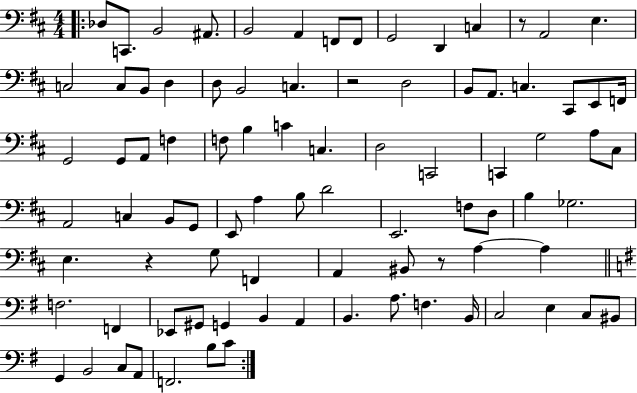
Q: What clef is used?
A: bass